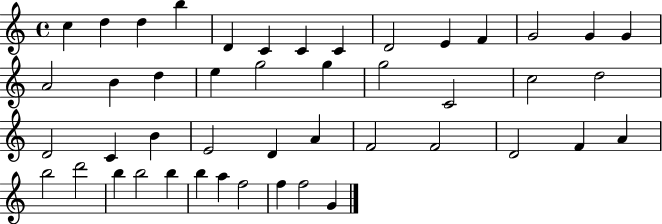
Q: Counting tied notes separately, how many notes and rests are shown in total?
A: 46